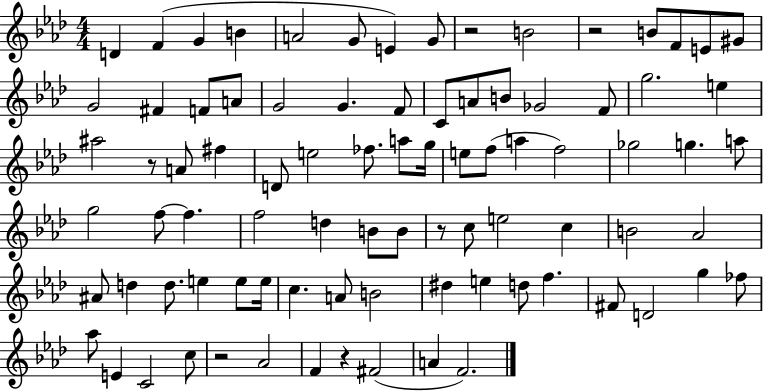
X:1
T:
M:4/4
L:1/8
K:Ab
=D2 (F2 G2 =B2 | =A4 G =E2) G | z4 =B4 | z4 =B F =E ^G |
G4 ^F2 =F =A | G4 G3 F | C =A =B _G4 F | g6 =e2 |
^a4 z =A ^f2 | =D =e4 _f3/2 =a g/2 | =e (f =a2 f4) | _g4 =g3 =a |
g4 f- f3 | f4 =d2 =B =B | z c =e4 c2 | =B4 A4 |
^A =d2 =d3/2 =e2 =e =e/2 | c3 =A =B4 | ^d2 =e2 =d f3 | ^F =D4 g2 _f |
a =E2 C4 c | z4 A4 | F2 z2 (^F4 | =A2 F6) |]